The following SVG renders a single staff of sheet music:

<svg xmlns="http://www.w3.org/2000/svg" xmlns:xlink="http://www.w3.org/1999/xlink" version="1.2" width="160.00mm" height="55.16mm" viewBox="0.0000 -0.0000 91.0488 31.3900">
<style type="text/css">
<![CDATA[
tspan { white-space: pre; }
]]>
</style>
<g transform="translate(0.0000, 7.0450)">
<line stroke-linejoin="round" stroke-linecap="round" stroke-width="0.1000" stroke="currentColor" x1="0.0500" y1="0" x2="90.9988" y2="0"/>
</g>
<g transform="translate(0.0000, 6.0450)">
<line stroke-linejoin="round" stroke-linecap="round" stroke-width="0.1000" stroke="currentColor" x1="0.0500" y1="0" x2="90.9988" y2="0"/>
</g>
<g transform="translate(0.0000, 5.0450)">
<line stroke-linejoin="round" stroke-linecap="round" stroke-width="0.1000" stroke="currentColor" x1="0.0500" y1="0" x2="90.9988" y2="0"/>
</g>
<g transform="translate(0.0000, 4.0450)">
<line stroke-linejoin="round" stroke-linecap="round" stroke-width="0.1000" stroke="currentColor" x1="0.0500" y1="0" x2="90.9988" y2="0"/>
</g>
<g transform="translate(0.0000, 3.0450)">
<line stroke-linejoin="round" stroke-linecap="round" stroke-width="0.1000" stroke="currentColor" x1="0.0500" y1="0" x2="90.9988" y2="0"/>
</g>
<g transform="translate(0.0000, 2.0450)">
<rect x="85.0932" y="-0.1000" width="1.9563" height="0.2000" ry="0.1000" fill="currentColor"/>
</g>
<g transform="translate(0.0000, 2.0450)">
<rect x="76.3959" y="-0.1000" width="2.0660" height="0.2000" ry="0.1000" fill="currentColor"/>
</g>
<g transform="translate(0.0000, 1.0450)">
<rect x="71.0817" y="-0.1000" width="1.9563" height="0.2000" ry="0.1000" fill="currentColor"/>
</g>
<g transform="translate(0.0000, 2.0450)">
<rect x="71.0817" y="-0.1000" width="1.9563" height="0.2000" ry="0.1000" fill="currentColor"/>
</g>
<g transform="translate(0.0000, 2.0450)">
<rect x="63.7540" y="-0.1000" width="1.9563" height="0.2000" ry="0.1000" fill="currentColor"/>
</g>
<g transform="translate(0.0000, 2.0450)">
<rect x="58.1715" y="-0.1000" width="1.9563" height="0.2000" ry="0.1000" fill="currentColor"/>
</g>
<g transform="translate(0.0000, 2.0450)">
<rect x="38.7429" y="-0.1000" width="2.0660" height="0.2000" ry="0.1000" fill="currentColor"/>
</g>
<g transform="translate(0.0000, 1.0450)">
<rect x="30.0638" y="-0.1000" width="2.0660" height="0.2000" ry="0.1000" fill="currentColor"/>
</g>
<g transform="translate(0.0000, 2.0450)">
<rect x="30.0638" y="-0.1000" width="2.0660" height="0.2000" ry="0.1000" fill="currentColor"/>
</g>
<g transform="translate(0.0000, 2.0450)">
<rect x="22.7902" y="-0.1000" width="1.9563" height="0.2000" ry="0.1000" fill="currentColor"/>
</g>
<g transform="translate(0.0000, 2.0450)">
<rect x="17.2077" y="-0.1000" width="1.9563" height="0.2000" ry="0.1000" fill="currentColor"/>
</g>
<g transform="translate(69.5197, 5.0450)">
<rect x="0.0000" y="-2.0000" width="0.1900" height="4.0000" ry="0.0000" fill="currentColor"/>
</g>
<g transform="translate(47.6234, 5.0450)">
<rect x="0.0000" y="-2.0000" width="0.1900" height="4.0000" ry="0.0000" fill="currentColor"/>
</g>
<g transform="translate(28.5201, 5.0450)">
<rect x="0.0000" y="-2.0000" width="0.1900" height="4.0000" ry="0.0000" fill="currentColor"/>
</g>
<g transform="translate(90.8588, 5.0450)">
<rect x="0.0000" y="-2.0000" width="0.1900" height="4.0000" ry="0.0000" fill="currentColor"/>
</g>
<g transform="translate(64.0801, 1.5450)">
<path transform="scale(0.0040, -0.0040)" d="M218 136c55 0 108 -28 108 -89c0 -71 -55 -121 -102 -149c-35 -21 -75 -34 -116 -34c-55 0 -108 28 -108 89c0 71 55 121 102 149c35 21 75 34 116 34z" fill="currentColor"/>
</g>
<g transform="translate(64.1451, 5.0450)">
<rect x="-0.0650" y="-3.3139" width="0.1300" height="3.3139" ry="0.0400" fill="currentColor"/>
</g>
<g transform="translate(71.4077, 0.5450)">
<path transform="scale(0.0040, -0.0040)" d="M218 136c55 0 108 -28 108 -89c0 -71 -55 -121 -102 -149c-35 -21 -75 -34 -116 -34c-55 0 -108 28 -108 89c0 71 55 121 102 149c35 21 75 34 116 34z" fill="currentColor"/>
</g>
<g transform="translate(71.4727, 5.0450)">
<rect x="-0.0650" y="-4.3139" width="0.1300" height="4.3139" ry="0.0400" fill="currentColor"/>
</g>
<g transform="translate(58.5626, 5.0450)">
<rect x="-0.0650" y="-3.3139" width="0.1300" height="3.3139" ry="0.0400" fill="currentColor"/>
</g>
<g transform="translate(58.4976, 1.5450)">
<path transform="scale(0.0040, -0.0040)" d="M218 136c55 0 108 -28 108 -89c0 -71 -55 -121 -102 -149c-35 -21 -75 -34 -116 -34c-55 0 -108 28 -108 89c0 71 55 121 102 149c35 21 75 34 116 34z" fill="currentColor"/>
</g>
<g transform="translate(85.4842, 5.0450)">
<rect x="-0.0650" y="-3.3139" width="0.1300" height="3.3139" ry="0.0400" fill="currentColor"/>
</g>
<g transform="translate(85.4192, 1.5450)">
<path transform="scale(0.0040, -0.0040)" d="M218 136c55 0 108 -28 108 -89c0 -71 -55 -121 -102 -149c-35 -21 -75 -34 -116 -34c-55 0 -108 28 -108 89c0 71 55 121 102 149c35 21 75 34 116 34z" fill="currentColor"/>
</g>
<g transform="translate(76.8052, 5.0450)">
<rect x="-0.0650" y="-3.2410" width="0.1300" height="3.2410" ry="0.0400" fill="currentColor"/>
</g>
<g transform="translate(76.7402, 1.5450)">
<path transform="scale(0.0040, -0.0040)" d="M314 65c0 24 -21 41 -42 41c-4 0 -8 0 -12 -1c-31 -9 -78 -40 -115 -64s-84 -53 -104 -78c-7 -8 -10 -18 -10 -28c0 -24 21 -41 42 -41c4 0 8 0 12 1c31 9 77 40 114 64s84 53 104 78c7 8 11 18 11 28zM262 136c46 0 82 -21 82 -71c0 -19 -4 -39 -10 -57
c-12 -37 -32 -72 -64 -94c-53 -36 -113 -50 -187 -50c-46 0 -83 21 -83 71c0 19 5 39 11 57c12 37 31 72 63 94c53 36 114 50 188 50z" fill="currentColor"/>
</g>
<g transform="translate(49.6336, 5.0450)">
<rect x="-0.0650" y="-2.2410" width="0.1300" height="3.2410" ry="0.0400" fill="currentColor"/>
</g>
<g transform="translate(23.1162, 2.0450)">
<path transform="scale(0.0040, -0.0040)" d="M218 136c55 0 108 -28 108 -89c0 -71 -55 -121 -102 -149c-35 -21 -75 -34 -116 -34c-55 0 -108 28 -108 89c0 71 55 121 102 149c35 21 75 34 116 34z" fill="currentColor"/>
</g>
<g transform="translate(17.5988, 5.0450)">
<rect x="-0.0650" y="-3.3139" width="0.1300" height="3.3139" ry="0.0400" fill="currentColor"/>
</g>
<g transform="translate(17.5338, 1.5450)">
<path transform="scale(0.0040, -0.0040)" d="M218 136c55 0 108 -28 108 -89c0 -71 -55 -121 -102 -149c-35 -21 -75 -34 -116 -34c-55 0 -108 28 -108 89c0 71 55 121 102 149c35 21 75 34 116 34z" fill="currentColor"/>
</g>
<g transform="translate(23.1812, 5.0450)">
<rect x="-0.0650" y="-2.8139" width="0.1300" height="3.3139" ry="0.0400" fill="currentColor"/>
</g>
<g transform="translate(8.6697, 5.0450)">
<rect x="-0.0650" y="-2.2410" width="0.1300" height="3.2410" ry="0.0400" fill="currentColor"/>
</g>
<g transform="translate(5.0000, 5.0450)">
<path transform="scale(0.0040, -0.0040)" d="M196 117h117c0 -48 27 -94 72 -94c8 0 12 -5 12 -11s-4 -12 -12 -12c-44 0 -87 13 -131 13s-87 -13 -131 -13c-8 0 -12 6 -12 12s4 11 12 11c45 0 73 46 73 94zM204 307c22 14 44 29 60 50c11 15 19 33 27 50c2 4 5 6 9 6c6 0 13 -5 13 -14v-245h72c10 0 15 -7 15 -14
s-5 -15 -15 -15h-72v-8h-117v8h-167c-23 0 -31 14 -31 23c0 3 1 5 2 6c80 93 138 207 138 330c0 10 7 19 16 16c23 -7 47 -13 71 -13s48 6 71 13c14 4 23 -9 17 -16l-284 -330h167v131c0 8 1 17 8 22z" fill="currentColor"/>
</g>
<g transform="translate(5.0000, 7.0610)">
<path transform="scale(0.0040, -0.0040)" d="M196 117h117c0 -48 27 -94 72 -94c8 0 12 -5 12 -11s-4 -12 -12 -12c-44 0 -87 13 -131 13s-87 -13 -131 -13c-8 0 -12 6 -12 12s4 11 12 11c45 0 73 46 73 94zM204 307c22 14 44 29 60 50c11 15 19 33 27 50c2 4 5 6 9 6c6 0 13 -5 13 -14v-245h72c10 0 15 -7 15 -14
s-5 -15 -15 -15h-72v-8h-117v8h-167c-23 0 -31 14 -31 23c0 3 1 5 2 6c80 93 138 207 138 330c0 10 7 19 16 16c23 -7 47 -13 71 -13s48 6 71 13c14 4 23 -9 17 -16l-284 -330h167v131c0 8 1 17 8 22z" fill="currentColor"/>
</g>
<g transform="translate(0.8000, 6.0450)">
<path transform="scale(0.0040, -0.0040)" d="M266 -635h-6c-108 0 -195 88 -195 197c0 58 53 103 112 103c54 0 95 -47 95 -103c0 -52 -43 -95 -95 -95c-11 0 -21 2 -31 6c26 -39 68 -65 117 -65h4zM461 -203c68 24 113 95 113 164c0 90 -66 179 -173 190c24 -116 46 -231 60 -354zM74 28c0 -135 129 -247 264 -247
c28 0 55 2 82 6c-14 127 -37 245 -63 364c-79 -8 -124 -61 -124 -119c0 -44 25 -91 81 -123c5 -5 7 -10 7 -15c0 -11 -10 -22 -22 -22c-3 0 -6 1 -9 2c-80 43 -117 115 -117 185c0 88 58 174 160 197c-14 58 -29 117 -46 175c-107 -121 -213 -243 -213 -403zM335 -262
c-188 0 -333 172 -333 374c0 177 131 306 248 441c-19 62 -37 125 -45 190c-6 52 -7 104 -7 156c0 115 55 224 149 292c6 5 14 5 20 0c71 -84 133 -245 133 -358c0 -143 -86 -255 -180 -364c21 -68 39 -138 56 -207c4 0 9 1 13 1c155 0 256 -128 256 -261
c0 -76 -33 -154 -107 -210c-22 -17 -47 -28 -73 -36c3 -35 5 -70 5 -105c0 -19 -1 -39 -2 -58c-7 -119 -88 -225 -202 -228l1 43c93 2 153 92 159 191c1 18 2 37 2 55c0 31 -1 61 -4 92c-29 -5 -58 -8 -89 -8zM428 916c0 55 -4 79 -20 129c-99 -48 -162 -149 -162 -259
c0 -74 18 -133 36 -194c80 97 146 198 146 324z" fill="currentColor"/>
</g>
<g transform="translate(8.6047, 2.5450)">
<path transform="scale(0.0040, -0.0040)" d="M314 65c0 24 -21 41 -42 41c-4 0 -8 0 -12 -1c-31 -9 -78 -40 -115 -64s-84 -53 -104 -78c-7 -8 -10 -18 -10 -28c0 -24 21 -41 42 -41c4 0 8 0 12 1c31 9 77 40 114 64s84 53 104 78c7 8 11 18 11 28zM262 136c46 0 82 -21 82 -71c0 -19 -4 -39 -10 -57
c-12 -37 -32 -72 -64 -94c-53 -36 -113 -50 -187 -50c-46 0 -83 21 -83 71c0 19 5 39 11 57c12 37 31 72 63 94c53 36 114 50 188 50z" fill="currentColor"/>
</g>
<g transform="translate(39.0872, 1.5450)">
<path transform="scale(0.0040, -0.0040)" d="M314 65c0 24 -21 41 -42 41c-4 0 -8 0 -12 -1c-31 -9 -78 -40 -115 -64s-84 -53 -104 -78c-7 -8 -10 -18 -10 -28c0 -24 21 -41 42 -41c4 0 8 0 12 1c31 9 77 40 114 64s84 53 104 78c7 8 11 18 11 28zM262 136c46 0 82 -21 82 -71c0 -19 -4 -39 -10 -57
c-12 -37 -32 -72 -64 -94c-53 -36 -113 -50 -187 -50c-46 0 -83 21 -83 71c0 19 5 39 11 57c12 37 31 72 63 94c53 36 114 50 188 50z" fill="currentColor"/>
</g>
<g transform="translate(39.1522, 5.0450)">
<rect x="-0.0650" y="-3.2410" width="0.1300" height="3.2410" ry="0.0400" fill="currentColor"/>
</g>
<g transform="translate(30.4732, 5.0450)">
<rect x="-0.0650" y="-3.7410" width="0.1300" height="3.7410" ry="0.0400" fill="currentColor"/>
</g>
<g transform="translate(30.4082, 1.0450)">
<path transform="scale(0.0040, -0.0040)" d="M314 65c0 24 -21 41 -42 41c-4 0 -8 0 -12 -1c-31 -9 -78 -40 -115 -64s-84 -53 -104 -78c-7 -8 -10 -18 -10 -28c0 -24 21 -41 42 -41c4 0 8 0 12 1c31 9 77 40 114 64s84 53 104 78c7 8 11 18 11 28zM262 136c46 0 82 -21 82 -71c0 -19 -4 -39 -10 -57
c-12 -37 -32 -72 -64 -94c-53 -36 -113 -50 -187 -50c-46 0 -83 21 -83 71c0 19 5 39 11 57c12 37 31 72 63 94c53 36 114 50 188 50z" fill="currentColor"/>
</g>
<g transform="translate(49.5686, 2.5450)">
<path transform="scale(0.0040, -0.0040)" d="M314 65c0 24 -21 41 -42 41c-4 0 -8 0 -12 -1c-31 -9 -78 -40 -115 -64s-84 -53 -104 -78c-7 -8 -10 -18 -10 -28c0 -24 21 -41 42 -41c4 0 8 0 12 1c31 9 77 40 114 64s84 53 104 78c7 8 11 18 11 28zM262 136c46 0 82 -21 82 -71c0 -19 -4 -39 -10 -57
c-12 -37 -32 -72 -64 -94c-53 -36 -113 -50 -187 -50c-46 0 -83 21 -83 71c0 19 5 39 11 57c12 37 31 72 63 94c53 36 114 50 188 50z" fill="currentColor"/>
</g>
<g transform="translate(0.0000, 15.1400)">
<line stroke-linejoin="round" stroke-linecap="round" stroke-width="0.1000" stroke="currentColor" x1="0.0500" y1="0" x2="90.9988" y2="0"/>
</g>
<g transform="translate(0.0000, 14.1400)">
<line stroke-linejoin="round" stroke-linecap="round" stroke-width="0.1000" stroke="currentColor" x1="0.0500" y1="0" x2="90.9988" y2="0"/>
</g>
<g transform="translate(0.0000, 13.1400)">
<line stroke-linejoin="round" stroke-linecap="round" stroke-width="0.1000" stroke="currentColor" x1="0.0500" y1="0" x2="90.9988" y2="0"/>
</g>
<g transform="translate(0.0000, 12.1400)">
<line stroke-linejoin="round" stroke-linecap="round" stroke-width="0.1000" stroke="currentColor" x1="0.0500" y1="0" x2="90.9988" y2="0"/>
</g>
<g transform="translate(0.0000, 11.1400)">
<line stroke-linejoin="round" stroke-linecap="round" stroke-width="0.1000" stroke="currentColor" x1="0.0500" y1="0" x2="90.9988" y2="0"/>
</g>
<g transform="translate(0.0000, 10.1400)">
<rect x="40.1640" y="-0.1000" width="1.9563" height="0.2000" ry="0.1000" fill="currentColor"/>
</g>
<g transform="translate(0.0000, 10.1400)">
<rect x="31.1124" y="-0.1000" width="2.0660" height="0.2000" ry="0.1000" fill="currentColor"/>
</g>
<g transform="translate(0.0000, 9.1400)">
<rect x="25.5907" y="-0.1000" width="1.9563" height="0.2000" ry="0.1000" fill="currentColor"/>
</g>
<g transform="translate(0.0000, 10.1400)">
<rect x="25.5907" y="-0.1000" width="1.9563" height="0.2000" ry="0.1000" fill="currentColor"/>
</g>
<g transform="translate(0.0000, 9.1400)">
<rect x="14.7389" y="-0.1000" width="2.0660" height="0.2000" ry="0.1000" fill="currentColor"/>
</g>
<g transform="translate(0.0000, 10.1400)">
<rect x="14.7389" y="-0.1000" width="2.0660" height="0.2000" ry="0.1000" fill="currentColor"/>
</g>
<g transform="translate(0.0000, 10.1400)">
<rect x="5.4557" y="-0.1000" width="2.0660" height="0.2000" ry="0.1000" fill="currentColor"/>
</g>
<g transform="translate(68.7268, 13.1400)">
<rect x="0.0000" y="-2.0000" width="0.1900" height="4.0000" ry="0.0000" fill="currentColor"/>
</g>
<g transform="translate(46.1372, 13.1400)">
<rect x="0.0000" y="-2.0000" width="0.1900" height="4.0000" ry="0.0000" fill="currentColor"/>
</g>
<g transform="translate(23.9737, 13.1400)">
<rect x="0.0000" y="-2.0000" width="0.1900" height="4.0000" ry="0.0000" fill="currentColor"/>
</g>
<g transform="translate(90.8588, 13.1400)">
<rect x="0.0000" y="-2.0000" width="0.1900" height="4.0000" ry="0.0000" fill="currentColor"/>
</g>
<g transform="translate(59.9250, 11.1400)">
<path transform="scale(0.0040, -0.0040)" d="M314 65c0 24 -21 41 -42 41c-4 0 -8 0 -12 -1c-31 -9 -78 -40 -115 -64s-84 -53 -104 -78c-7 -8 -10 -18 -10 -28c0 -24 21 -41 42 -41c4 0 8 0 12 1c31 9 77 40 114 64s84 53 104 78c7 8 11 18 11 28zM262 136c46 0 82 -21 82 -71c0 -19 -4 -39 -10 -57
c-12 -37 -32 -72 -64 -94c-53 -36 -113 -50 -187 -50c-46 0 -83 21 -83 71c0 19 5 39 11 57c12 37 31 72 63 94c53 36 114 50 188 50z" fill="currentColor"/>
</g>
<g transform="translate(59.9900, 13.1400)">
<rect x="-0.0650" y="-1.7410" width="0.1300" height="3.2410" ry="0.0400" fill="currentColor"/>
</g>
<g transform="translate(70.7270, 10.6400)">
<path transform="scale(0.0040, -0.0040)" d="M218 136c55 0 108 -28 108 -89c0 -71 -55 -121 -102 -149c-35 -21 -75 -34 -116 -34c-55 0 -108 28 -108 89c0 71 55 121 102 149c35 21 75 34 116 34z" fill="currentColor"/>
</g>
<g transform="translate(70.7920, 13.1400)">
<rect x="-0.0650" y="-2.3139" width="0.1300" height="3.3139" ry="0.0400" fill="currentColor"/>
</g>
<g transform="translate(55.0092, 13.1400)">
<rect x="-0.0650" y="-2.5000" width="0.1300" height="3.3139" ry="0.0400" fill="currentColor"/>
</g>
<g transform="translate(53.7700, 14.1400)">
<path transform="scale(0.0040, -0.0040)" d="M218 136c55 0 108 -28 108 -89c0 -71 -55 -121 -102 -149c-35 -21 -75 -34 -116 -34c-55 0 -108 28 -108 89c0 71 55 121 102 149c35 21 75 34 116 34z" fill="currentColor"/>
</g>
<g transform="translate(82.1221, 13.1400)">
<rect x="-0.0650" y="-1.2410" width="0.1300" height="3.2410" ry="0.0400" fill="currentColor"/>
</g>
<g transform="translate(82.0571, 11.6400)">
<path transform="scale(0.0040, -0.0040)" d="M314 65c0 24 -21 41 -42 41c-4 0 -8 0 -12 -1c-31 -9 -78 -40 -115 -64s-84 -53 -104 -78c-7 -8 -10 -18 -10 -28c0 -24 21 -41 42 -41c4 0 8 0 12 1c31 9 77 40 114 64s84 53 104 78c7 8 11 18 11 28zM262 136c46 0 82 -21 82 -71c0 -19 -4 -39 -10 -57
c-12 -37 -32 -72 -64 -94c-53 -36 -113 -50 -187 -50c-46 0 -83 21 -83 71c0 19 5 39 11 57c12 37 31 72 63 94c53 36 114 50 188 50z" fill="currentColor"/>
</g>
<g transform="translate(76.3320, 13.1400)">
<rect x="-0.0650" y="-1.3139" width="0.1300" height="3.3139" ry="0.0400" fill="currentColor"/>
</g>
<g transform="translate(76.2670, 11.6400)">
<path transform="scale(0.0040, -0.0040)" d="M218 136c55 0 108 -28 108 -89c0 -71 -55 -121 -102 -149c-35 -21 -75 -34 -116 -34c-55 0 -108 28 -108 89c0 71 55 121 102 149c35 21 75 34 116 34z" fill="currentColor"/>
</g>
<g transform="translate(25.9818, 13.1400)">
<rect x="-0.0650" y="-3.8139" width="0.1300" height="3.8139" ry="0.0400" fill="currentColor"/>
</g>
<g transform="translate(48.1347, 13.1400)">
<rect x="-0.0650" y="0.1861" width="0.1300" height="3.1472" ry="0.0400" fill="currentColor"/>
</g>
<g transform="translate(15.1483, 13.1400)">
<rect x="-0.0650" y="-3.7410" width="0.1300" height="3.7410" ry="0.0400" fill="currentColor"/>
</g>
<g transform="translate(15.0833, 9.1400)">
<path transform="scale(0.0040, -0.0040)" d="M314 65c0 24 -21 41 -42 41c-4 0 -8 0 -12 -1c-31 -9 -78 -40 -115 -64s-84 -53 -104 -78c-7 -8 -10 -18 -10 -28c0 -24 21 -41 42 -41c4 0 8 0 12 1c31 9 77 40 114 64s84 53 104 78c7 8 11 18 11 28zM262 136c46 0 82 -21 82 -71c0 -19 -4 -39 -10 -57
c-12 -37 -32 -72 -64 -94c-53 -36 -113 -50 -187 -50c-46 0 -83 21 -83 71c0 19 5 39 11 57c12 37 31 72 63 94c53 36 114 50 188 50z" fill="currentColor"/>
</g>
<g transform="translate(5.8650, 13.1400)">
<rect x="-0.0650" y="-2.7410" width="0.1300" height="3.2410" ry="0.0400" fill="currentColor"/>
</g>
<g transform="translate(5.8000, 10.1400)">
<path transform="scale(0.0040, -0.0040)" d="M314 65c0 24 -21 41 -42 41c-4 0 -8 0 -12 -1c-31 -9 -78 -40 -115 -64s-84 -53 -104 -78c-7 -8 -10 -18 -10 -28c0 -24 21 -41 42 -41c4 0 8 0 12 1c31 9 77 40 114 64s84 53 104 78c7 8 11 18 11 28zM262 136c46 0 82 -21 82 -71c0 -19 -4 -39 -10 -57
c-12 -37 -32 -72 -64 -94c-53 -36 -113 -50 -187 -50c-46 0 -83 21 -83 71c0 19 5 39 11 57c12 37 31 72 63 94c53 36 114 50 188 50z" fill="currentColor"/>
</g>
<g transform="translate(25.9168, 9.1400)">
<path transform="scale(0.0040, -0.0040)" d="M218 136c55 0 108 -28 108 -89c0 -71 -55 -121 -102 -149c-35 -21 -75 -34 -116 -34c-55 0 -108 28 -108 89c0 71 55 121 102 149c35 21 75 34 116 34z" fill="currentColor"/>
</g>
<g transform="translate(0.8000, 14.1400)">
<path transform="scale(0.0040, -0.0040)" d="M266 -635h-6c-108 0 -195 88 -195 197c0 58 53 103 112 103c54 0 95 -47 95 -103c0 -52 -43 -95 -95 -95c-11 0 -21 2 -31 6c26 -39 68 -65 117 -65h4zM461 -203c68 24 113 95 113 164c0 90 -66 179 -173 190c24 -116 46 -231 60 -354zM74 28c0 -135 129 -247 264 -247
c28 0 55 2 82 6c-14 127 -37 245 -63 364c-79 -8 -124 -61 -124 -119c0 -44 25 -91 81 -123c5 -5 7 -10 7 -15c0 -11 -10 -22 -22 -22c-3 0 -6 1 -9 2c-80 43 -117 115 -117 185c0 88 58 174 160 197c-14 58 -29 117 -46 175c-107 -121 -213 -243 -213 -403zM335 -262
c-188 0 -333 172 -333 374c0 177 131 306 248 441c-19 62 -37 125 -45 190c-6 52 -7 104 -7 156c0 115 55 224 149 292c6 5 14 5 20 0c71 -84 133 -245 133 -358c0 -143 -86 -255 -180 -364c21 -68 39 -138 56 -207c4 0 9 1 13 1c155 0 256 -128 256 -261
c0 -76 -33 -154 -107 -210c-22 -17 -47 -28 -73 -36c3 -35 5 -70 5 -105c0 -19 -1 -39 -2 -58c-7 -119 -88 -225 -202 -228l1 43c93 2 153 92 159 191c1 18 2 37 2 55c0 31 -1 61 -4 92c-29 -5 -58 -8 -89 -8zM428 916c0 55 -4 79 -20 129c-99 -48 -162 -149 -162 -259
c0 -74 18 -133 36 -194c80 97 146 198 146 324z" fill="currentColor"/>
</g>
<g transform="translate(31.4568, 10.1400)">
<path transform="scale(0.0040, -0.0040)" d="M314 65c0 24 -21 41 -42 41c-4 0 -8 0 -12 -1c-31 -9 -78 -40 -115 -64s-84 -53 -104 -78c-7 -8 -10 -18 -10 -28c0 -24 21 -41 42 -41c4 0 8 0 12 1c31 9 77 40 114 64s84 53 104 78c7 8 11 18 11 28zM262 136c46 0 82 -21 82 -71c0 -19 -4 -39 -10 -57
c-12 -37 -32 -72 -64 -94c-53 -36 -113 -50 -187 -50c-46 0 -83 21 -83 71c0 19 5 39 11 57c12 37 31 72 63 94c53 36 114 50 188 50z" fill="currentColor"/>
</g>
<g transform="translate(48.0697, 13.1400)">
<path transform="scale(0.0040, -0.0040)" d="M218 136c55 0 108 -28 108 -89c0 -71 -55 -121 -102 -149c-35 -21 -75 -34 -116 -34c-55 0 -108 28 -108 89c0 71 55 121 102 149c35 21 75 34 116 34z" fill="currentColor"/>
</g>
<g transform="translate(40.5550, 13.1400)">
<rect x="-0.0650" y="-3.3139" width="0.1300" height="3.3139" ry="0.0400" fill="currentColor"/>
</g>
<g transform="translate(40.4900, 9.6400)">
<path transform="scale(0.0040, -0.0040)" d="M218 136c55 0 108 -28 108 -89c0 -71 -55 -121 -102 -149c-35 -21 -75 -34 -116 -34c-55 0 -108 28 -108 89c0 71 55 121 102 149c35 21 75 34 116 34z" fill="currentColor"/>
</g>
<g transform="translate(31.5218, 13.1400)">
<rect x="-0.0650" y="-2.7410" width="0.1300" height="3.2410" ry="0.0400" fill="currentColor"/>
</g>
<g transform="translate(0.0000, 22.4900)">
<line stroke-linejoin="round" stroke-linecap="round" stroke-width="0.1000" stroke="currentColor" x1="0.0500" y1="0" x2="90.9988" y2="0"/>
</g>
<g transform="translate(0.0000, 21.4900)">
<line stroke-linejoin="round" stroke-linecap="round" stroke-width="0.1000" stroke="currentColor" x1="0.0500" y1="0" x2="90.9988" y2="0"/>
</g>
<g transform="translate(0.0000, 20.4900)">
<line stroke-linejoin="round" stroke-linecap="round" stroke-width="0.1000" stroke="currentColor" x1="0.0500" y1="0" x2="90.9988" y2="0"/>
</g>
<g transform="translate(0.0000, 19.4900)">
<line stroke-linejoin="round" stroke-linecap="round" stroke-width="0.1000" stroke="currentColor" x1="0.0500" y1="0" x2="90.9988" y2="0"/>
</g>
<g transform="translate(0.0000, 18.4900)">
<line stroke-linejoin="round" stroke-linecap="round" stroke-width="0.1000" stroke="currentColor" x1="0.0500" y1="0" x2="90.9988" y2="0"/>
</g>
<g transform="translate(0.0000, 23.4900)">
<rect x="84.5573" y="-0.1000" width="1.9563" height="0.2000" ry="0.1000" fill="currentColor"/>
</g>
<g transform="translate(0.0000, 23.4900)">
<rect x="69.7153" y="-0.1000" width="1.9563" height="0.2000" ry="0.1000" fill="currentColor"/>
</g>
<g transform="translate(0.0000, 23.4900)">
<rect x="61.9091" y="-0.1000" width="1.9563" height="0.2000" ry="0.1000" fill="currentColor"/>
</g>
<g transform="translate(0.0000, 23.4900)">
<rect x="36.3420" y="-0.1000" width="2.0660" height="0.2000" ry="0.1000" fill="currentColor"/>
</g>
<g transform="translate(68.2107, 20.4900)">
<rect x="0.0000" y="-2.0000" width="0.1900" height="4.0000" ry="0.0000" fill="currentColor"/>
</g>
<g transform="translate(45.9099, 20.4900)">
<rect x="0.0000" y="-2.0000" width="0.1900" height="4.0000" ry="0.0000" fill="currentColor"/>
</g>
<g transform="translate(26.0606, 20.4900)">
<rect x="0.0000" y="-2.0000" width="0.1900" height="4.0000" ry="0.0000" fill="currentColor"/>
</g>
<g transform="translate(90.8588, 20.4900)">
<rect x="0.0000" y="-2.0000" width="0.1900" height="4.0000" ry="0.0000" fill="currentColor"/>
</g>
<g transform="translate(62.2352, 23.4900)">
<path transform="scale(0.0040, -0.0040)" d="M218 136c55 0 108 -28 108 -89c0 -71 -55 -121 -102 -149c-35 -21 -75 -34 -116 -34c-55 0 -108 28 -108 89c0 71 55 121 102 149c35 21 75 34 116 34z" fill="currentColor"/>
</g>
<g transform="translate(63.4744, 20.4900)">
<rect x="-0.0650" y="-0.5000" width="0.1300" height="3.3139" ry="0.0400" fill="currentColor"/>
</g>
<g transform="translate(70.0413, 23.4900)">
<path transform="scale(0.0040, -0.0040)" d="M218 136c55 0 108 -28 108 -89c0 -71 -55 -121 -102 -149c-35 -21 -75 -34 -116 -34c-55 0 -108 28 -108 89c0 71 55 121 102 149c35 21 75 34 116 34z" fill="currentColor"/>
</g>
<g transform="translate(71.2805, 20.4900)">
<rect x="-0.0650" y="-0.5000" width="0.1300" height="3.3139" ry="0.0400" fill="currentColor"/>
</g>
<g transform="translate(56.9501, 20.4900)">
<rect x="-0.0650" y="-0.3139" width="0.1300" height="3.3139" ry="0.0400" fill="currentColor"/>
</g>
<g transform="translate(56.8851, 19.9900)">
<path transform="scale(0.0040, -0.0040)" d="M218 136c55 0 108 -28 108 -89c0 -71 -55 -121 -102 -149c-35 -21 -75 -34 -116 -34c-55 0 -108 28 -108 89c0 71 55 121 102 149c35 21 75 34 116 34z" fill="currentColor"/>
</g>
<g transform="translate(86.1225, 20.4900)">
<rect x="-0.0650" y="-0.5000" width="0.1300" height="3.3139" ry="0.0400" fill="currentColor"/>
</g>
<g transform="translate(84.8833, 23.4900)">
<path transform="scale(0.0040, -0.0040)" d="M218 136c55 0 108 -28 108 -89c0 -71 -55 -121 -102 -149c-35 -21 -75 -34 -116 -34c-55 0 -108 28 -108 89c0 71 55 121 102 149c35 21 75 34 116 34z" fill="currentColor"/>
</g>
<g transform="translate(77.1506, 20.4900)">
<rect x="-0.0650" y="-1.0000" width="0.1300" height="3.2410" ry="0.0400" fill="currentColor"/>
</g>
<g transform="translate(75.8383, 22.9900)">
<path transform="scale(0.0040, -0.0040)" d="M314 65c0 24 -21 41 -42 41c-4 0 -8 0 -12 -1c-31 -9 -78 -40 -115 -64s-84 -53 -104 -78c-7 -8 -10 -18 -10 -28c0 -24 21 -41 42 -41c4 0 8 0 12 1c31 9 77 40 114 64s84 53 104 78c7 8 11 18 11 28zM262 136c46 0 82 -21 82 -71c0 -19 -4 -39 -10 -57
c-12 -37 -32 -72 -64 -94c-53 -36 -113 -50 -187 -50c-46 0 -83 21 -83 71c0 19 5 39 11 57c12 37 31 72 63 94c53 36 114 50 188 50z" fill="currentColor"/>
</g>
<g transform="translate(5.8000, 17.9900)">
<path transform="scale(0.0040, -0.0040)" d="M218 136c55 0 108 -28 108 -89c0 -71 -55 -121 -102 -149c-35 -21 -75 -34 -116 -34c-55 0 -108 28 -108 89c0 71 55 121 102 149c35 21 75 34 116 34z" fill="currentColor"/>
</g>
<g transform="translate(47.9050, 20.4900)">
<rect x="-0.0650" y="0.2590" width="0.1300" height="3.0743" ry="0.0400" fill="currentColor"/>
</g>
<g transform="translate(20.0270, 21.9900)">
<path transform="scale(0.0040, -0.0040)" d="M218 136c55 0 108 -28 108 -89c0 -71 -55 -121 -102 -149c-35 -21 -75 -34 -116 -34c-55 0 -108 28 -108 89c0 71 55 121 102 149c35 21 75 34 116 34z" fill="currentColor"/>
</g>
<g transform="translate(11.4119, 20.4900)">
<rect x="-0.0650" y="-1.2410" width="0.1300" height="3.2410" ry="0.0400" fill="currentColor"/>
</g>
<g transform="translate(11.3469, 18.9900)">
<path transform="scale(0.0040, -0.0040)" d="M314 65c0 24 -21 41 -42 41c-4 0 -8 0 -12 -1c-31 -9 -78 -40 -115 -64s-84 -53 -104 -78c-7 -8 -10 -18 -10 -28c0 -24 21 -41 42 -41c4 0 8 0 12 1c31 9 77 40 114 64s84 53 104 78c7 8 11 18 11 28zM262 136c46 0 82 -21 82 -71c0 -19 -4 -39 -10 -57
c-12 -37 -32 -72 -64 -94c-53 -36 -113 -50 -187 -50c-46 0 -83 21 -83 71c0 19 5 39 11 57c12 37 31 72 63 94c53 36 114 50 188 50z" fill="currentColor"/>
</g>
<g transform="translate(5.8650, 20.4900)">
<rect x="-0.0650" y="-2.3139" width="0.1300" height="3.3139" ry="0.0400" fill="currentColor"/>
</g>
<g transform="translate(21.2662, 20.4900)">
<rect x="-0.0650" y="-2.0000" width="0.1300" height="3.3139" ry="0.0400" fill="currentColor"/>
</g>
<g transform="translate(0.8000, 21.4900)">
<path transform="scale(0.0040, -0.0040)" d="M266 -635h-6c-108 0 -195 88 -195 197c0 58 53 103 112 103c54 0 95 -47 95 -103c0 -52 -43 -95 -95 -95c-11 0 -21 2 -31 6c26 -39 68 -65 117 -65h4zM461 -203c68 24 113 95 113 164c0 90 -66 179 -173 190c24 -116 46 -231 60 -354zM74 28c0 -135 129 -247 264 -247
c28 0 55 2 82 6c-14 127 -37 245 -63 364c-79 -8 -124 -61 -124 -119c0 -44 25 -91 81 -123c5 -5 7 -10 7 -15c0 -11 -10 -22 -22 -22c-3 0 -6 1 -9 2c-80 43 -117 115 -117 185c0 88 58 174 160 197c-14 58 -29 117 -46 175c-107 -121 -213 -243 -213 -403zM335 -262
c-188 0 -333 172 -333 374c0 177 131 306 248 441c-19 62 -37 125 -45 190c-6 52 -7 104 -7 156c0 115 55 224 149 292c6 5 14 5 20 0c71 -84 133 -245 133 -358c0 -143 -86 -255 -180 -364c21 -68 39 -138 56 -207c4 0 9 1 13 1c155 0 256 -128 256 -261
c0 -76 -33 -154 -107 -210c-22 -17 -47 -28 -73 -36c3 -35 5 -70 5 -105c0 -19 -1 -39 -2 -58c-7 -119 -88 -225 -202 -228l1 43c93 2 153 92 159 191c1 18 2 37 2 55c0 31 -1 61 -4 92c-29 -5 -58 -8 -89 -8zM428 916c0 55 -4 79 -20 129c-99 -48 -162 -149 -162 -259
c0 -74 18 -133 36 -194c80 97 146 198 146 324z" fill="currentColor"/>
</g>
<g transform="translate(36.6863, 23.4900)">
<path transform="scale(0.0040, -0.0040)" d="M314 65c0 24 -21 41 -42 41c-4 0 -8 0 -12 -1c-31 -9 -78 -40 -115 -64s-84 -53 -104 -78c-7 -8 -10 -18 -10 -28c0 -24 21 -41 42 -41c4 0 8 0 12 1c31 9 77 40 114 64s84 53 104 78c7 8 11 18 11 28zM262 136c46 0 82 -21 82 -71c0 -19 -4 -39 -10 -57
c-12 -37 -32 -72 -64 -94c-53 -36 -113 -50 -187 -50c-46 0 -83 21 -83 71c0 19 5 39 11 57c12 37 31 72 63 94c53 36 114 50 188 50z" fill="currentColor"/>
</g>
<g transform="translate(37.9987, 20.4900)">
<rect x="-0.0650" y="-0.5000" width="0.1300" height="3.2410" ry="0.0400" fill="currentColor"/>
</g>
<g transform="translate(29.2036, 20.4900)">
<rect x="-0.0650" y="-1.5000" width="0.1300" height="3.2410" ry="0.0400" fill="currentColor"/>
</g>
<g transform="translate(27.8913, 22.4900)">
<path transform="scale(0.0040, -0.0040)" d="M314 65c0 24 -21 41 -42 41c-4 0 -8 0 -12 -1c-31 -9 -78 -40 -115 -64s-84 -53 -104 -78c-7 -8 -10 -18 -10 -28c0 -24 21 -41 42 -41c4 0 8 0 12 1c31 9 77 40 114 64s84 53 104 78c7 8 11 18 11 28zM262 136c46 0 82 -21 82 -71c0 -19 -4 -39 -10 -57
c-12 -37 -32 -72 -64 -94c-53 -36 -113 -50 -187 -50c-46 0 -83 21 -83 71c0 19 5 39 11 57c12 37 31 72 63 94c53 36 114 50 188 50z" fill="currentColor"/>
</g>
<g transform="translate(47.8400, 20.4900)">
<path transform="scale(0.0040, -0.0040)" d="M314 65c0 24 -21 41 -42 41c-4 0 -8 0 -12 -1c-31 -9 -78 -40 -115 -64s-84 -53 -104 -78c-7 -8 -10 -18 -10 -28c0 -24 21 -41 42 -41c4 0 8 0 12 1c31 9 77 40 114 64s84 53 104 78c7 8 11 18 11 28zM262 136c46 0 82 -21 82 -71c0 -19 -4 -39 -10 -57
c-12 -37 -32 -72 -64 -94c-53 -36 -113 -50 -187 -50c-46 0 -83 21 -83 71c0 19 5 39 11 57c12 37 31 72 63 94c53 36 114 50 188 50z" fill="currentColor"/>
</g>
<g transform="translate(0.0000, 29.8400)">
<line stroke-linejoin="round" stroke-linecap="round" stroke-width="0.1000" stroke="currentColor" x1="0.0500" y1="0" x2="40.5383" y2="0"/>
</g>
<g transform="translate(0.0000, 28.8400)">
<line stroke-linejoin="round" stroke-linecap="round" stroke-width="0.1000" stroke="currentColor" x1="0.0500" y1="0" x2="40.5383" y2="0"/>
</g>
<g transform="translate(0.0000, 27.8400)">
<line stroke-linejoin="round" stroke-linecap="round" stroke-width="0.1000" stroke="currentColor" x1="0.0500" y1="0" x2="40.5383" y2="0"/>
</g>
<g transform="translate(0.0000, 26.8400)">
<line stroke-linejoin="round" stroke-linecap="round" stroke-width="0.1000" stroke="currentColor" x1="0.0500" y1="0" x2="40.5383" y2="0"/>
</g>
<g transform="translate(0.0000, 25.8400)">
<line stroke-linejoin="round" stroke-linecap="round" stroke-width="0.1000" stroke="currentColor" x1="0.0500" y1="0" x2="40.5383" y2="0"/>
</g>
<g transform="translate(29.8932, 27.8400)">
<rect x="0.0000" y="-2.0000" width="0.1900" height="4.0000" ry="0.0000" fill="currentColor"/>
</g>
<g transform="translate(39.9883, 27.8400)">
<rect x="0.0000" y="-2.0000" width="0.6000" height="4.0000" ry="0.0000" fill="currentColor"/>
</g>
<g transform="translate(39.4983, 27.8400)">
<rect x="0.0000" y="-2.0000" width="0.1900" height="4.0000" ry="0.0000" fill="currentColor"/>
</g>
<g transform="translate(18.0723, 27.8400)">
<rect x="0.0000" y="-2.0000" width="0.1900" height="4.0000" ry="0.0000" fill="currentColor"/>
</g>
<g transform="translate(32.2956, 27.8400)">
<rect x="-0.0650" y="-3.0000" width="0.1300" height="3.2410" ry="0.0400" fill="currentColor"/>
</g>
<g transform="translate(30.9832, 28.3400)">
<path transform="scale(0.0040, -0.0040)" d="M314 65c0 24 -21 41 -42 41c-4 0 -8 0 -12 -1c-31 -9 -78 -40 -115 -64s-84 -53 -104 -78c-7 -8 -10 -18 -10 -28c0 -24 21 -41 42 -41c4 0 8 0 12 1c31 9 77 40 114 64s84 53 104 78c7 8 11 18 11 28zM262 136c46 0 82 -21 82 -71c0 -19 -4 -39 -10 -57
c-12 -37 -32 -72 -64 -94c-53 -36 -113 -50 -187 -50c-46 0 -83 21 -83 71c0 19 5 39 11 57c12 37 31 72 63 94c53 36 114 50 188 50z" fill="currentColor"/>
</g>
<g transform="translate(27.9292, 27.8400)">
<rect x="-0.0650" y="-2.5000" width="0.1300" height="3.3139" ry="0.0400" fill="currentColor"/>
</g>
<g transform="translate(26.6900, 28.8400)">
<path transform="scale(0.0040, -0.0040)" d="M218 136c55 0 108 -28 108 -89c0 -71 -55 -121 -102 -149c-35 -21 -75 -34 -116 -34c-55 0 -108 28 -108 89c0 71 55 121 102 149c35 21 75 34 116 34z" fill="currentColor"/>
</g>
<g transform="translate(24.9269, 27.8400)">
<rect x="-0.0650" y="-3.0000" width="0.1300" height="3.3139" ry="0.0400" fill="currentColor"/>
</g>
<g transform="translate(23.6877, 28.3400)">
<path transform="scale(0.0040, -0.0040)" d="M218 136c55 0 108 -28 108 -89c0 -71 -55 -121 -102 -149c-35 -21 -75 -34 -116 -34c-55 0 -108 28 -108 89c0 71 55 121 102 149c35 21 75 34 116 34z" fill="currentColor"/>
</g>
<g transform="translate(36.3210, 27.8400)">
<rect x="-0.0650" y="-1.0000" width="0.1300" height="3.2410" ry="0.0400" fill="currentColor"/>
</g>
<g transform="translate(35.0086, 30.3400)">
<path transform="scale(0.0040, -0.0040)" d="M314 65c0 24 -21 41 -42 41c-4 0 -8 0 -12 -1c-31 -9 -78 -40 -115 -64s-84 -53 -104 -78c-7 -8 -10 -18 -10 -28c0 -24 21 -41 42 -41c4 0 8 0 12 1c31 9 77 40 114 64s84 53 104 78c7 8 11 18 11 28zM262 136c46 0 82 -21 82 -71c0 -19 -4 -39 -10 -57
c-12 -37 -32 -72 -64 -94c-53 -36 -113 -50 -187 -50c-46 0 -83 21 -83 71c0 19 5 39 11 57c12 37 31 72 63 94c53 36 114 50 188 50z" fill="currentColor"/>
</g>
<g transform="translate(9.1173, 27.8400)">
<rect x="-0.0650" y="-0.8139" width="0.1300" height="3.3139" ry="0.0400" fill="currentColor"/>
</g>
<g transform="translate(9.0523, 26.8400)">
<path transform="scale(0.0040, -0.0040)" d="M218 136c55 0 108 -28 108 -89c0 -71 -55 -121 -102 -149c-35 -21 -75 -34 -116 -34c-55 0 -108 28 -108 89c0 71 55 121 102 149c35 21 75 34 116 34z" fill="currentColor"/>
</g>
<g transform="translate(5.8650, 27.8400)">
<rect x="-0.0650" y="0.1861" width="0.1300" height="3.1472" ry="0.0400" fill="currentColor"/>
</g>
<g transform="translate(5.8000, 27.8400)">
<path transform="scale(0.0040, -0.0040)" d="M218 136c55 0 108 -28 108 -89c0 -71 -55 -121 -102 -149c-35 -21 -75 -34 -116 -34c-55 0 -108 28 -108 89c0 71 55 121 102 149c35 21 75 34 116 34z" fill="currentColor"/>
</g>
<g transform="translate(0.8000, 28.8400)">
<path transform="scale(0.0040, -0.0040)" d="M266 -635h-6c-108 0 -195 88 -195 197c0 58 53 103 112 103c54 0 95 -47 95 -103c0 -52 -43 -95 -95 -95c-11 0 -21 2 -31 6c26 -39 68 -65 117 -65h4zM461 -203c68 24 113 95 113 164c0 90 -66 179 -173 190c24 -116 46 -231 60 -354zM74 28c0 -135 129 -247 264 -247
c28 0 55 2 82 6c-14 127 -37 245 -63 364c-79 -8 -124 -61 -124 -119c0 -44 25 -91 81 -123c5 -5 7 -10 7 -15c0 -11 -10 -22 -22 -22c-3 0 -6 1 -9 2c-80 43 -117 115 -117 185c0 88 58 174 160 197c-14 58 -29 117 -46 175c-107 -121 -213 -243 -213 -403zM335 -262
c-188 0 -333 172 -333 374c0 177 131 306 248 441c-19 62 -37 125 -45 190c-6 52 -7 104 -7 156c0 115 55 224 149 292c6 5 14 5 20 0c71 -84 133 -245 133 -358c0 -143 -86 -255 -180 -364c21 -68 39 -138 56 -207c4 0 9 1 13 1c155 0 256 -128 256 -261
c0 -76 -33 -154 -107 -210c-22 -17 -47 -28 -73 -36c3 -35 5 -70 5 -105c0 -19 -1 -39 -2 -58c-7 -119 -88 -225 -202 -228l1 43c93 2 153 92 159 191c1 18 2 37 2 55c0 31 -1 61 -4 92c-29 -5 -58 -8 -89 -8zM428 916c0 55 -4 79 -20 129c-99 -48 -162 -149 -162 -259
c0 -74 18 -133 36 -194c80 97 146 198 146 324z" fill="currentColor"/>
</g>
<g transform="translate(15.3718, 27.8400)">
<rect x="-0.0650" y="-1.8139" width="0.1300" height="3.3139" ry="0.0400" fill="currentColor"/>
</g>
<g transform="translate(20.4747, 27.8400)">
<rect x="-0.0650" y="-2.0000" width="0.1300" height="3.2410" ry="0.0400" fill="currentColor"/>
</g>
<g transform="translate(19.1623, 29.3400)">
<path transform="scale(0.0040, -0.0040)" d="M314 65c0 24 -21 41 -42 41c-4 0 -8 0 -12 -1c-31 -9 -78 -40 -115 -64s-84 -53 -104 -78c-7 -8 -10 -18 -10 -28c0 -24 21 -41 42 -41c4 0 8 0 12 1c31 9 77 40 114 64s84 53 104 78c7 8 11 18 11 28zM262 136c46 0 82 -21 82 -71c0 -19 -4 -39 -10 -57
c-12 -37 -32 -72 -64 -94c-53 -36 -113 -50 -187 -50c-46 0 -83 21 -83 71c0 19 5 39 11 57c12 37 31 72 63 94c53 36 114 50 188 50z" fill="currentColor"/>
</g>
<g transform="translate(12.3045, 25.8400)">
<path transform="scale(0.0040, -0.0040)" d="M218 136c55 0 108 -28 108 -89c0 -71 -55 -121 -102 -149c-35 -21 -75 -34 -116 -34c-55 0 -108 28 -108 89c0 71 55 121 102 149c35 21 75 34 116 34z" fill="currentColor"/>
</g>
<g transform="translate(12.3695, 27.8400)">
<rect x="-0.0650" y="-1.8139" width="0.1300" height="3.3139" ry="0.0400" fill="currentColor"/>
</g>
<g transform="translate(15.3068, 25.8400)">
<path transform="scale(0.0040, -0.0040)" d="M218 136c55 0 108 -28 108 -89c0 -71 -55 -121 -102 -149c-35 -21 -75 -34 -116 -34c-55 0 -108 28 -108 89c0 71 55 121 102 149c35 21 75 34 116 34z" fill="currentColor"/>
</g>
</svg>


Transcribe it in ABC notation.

X:1
T:
M:4/4
L:1/8
K:C
g4 b2 a2 | c'4 b4 | g4 b2 b2 | d'2 b4 b2 |
a4 c'4 | c'2 a4 b2 | B2 G2 f4 | g2 e2 e4 |
g2 e4 F2 | E4 C4 | B4 c2 C2 | C2 D4 C2 |
B2 d2 f2 f2 | F4 A2 G2 | A4 D4 |]